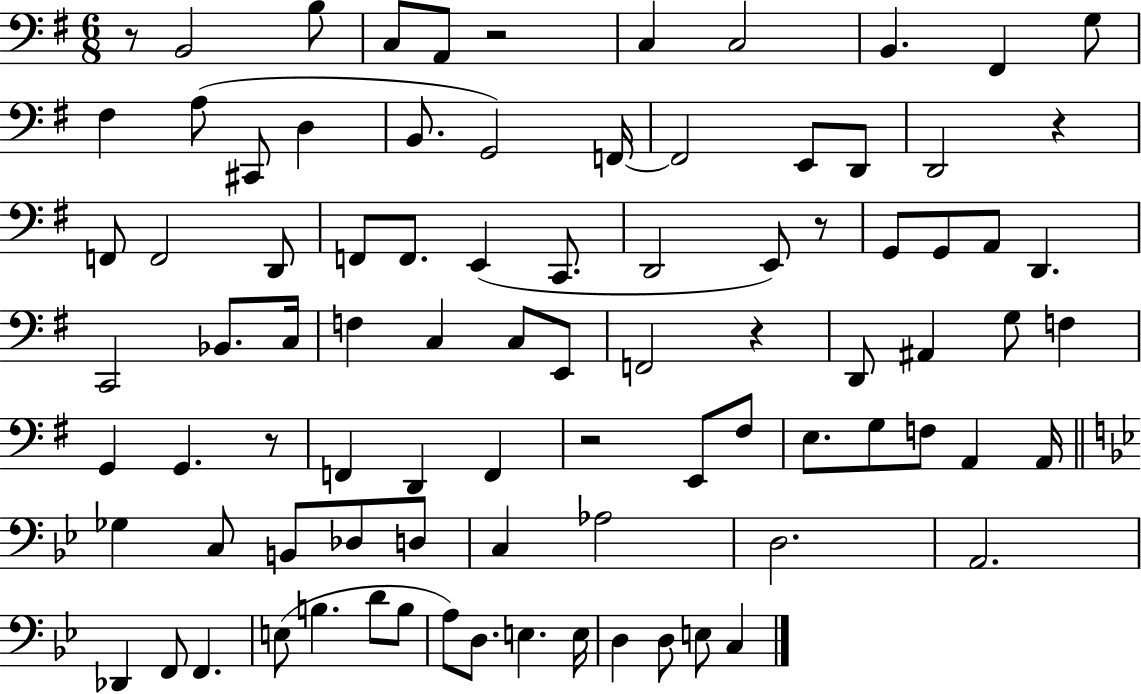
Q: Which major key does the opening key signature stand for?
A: G major